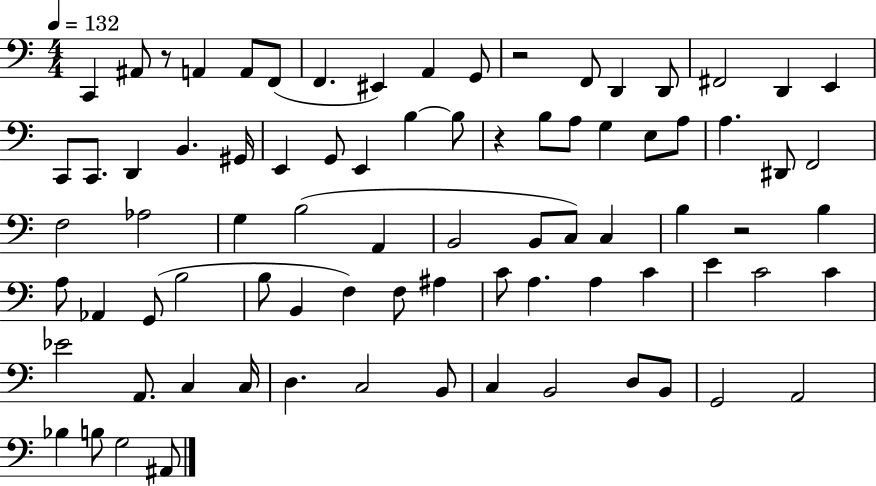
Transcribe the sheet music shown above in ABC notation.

X:1
T:
M:4/4
L:1/8
Q:1/4=132
K:C clef=bass
C,,2 ^A,, z =A,,2 =A,, (F,, | F,,3 ^E,,2) A,,2 G,, | z4 F,, D,,2 D,, | ^F,,4 D,,2 E,,2 |
C,, C,,3/2 D,,2 B,,3 ^G,,/2 | E,,2 G,, E,,2 B,2- B, | z2 B, A, G,2 E, A, | A,3 ^D,, F,,4 |
F,4 _A,4 | G,2 (B,4 A,,2 | B,,4 B,, C,) C,2 | B,2 z4 B,2 |
A, _A,,2 (G,, B,4 | B, B,,2 F,2) F, ^A,2 | C A,3 A,2 C2 | E2 C4 C2 |
_E4 A,,3/2 C,2 C,/2 | D,3 C,4 B,, | C,2 B,,4 D, B,, | G,,4 A,,4 |
_B,2 =B, G,4 ^A,, |]